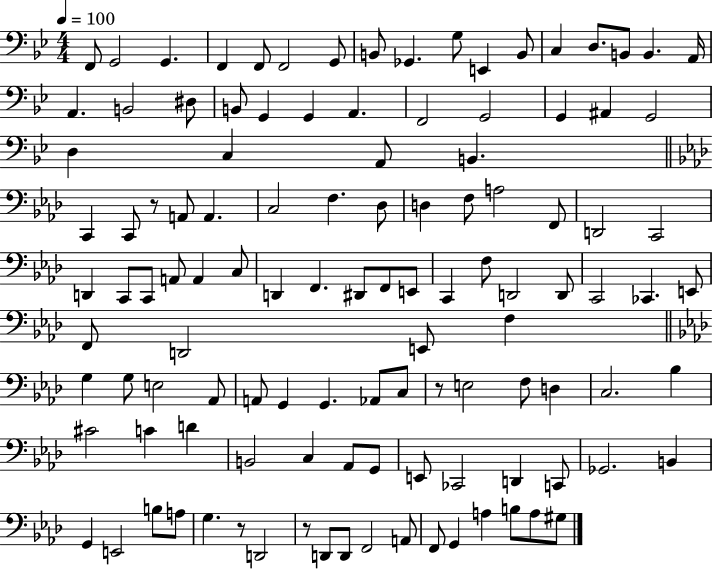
F2/e G2/h G2/q. F2/q F2/e F2/h G2/e B2/e Gb2/q. G3/e E2/q B2/e C3/q D3/e. B2/e B2/q. A2/s A2/q. B2/h D#3/e B2/e G2/q G2/q A2/q. F2/h G2/h G2/q A#2/q G2/h D3/q C3/q A2/e B2/q. C2/q C2/e R/e A2/e A2/q. C3/h F3/q. Db3/e D3/q F3/e A3/h F2/e D2/h C2/h D2/q C2/e C2/e A2/e A2/q C3/e D2/q F2/q. D#2/e F2/e E2/e C2/q F3/e D2/h D2/e C2/h Cb2/q. E2/e F2/e D2/h E2/e F3/q G3/q G3/e E3/h Ab2/e A2/e G2/q G2/q. Ab2/e C3/e R/e E3/h F3/e D3/q C3/h. Bb3/q C#4/h C4/q D4/q B2/h C3/q Ab2/e G2/e E2/e Cb2/h D2/q C2/e Gb2/h. B2/q G2/q E2/h B3/e A3/e G3/q. R/e D2/h R/e D2/e D2/e F2/h A2/e F2/e G2/q A3/q B3/e A3/e G#3/e